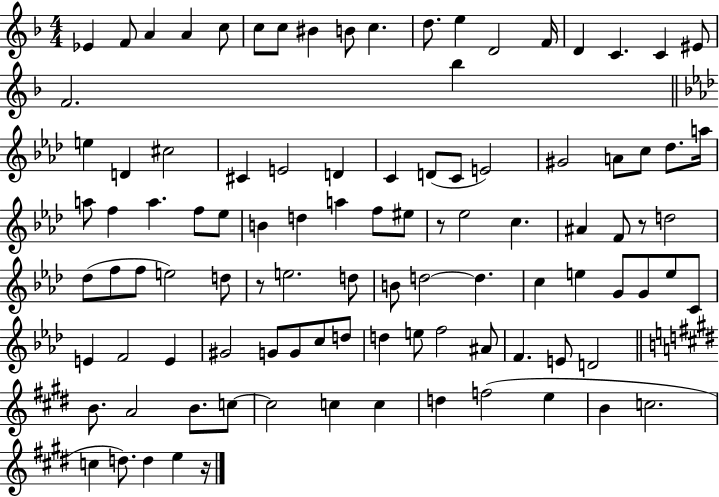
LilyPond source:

{
  \clef treble
  \numericTimeSignature
  \time 4/4
  \key f \major
  ees'4 f'8 a'4 a'4 c''8 | c''8 c''8 bis'4 b'8 c''4. | d''8. e''4 d'2 f'16 | d'4 c'4. c'4 eis'8 | \break f'2. bes''4 | \bar "||" \break \key aes \major e''4 d'4 cis''2 | cis'4 e'2 d'4 | c'4 d'8( c'8 e'2) | gis'2 a'8 c''8 des''8. a''16 | \break a''8 f''4 a''4. f''8 ees''8 | b'4 d''4 a''4 f''8 eis''8 | r8 ees''2 c''4. | ais'4 f'8 r8 d''2 | \break des''8( f''8 f''8 e''2) d''8 | r8 e''2. d''8 | b'8 d''2~ d''4. | c''4 e''4 g'8 g'8 e''8 c'8 | \break e'4 f'2 e'4 | gis'2 g'8 g'8 c''8 d''8 | d''4 e''8 f''2 ais'8 | f'4. e'8 d'2 | \break \bar "||" \break \key e \major b'8. a'2 b'8. c''8~ | c''2 c''4 c''4 | d''4 f''2( e''4 | b'4 c''2. | \break c''4 d''8.) d''4 e''4 r16 | \bar "|."
}